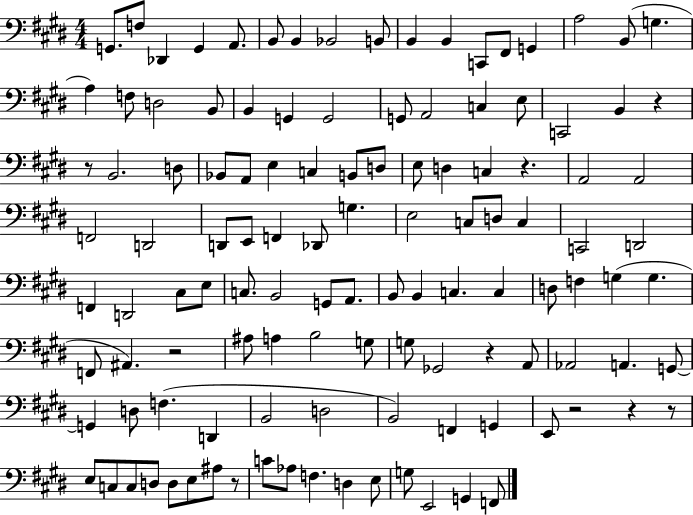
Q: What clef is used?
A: bass